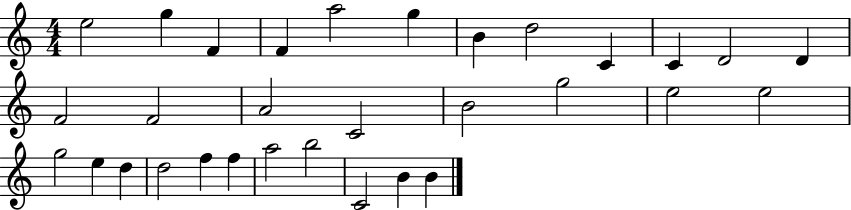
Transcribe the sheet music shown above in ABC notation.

X:1
T:
M:4/4
L:1/8
K:C
e4 g2 F2 | F2 a4 g2 | B2 d4 C2 | C2 D4 D2 |
F4 F4 | A4 C4 | B4 g4 | e4 e4 |
g4 e2 d2 | d4 f2 f2 | a4 b4 | C4 B2 B2 |]